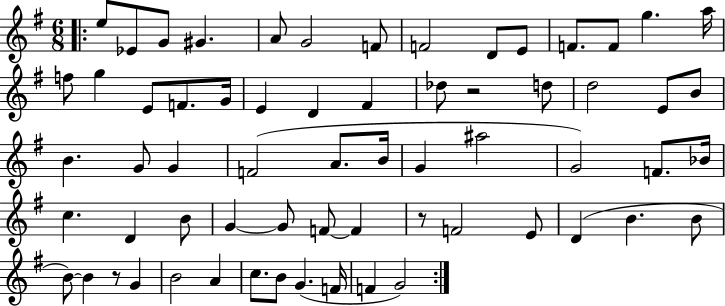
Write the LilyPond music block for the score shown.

{
  \clef treble
  \numericTimeSignature
  \time 6/8
  \key g \major
  \repeat volta 2 { \bar ".|:" e''8 ees'8 g'8 gis'4. | a'8 g'2 f'8 | f'2 d'8 e'8 | f'8. f'8 g''4. a''16 | \break f''8 g''4 e'8 f'8. g'16 | e'4 d'4 fis'4 | des''8 r2 d''8 | d''2 e'8 b'8 | \break b'4. g'8 g'4 | f'2( a'8. b'16 | g'4 ais''2 | g'2) f'8. bes'16 | \break c''4. d'4 b'8 | g'4~ g'8 f'8~ f'4 | r8 f'2 e'8 | d'4( b'4. b'8 | \break b'8~) b'4 r8 g'4 | b'2 a'4 | c''8. b'8 g'4.( f'16 | f'4 g'2) | \break }
}